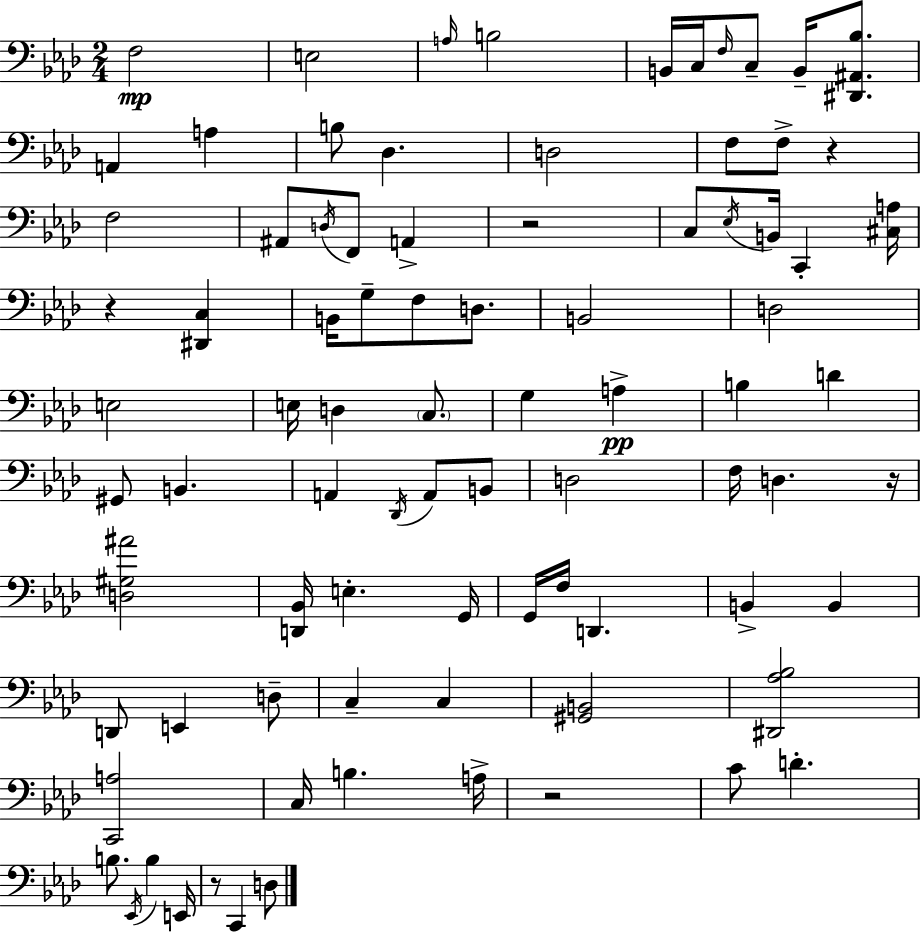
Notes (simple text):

F3/h E3/h {A3/s} B3/h B2/s C3/s {F3/s} C3/e B2/s [D#2,A#2,Bb3]/e. A2/q A3/q B3/e Db3/q. D3/h F3/e F3/e R/q F3/h A#2/e {D3/s} F2/e A2/q R/h C3/e {Eb3/s} B2/s C2/q [C#3,A3]/s R/q [D#2,C3]/q B2/s G3/e F3/e D3/e. B2/h D3/h E3/h E3/s D3/q C3/e. G3/q A3/q B3/q D4/q G#2/e B2/q. A2/q {Db2/s} A2/e B2/e D3/h F3/s D3/q. R/s [D3,G#3,A#4]/h [D2,Bb2]/s E3/q. G2/s G2/s F3/s D2/q. B2/q B2/q D2/e E2/q D3/e C3/q C3/q [G#2,B2]/h [D#2,Ab3,Bb3]/h [C2,A3]/h C3/s B3/q. A3/s R/h C4/e D4/q. B3/e. {Eb2/s} B3/q E2/s R/e C2/q D3/e